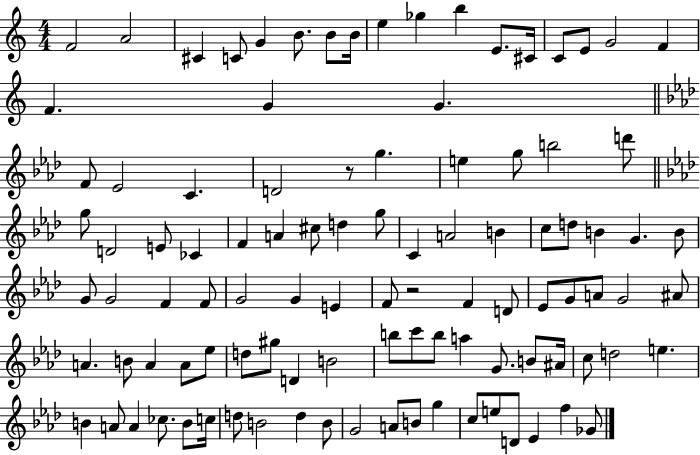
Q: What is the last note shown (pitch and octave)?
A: Gb4